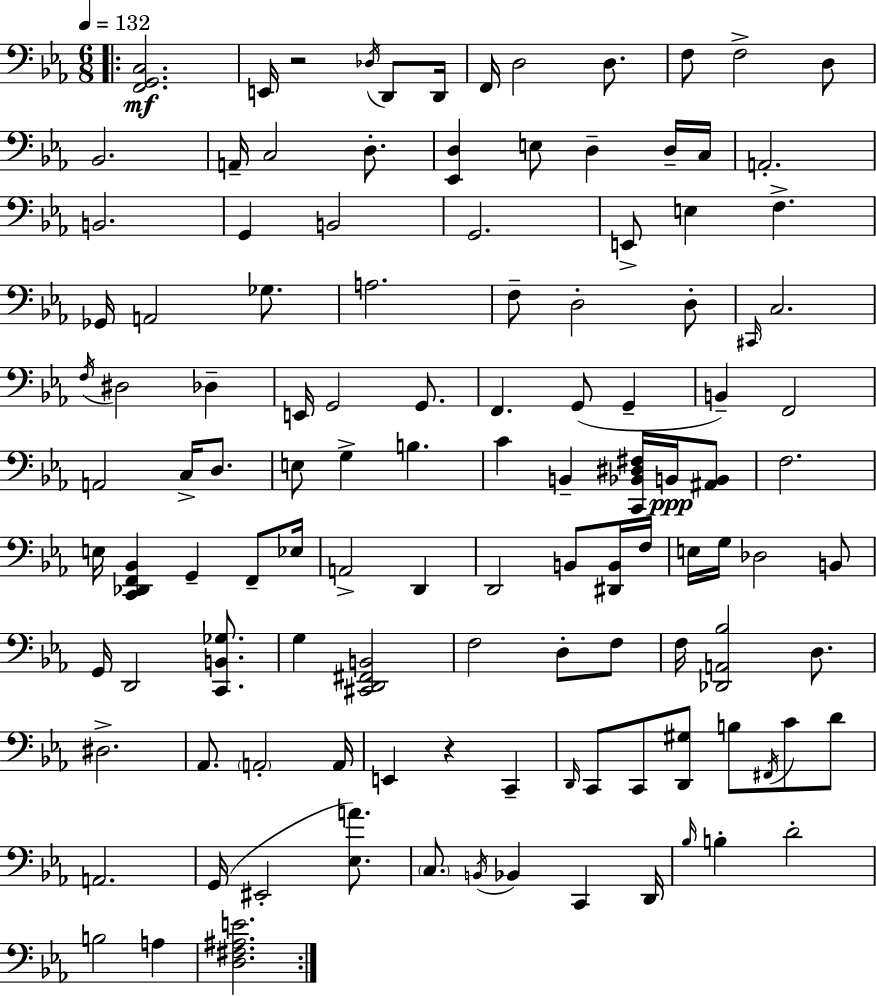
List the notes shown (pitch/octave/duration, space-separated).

[F2,G2,C3]/h. E2/s R/h {Db3/s} D2/e D2/s F2/s D3/h D3/e. F3/e F3/h D3/e Bb2/h. A2/s C3/h D3/e. [Eb2,D3]/q E3/e D3/q D3/s C3/s A2/h. B2/h. G2/q B2/h G2/h. E2/e E3/q F3/q. Gb2/s A2/h Gb3/e. A3/h. F3/e D3/h D3/e {C#2/s} C3/h. {F3/s} D#3/h Db3/q E2/s G2/h G2/e. F2/q. G2/e G2/q B2/q F2/h A2/h C3/s D3/e. E3/e G3/q B3/q. C4/q B2/q [C2,Bb2,D#3,F#3]/s B2/s [A#2,B2]/e F3/h. E3/s [C2,Db2,F2,Bb2]/q G2/q F2/e Eb3/s A2/h D2/q D2/h B2/e [D#2,B2]/s F3/s E3/s G3/s Db3/h B2/e G2/s D2/h [C2,B2,Gb3]/e. G3/q [C#2,D2,F#2,B2]/h F3/h D3/e F3/e F3/s [Db2,A2,Bb3]/h D3/e. D#3/h. Ab2/e. A2/h A2/s E2/q R/q C2/q {D2/s} C2/e C2/e [D2,G#3]/e B3/e {F#2/s} C4/e D4/e A2/h. G2/s E#2/h [Eb3,A4]/e. C3/e. {B2/s} Bb2/q C2/q D2/s {Bb3/s} B3/q D4/h B3/h A3/q [D3,F#3,A#3,E4]/h.